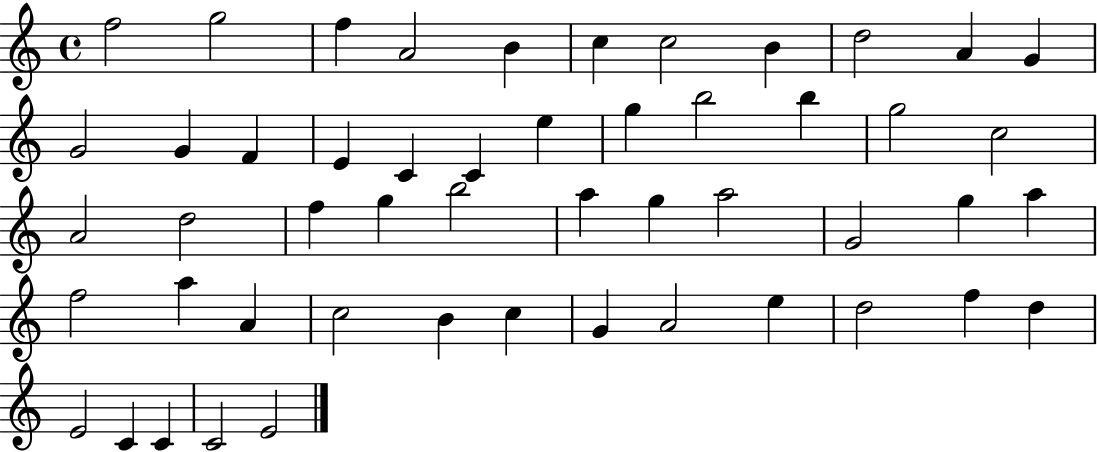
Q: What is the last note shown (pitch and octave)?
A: E4